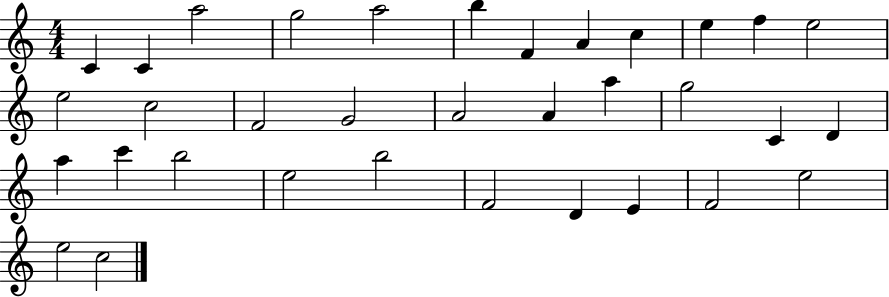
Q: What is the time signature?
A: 4/4